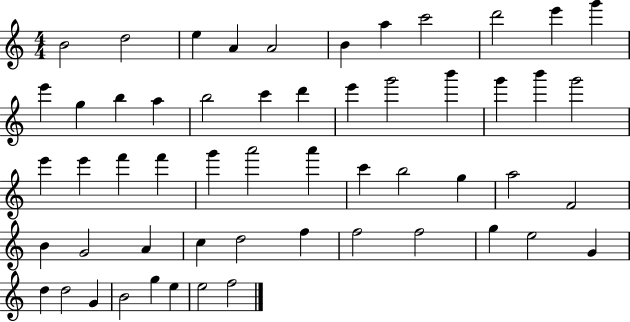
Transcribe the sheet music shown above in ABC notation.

X:1
T:
M:4/4
L:1/8
K:C
B4 d4 | e2 A2 A4 | B2 a2 c'4 | d'4 e'2 g'2 |
e'2 g2 b2 a2 | b4 c'2 d'2 | e'2 g'4 b'2 | g'2 b'2 g'4 |
e'2 e'2 f'2 f'2 | g'2 a'4 a'2 | c'2 b4 g2 | a4 F4 |
B2 G4 A2 | c2 d4 f2 | f4 f4 | g2 e4 G2 |
d2 d4 G2 | B4 g2 e2 | e4 f4 |]